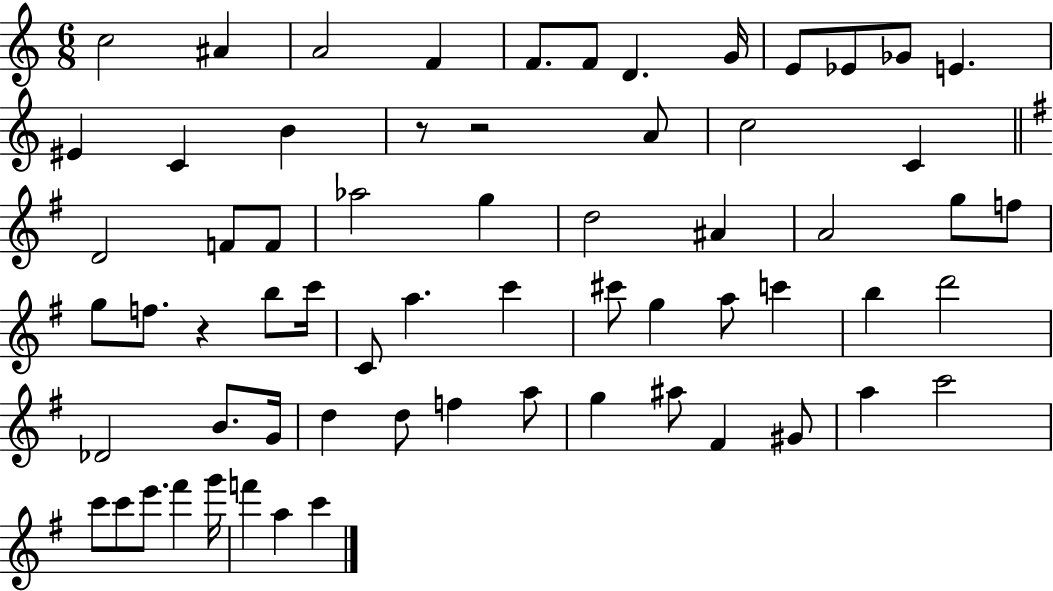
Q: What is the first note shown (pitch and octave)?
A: C5